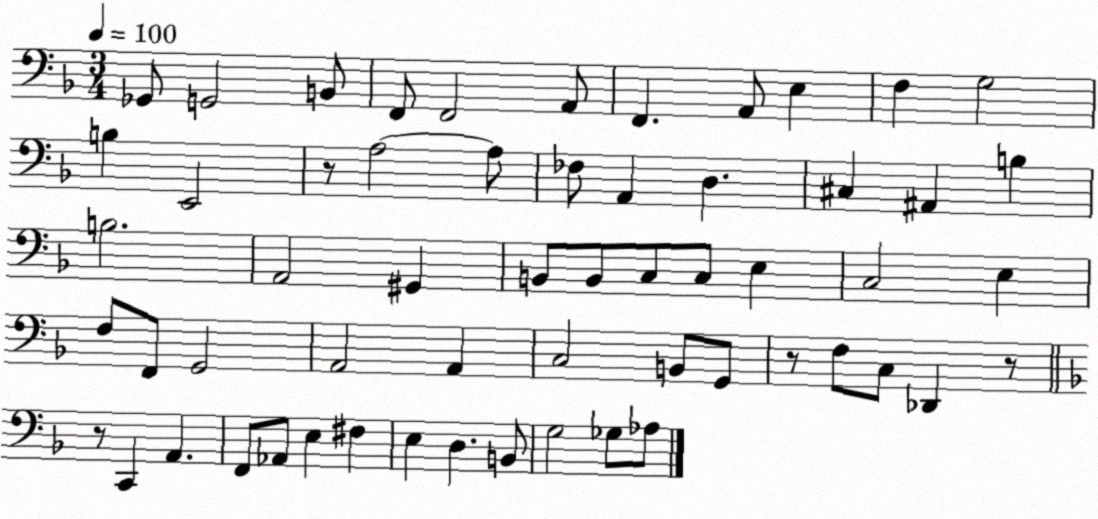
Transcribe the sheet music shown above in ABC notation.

X:1
T:
M:3/4
L:1/8
Q:1/4=100
K:F clef=bass
_G,, =G,,4 =B,, | F,, F,,4 A,, | F,,3 A,, E,2 | F,2 G,4 |
=B,2 E,,4 | z A,4- A, | _F, A,,2 D,3 | ^C,2 ^A,,2 =B,2 |
=B,6 | A,,4 ^G,,2 | =B,, =B,, C, C, E,2 | C,4 E,2 |
F, F,, G,,4 | A,,4 A,,2 | C,4 =B,, G,, | z F, C, _D,,2 z ||
K:F clef=bass
z C,,2 A,,3 | F,, _A,, E,2 ^F,2 | E,2 D,3 =B,, | G,4 _G, _A, |]